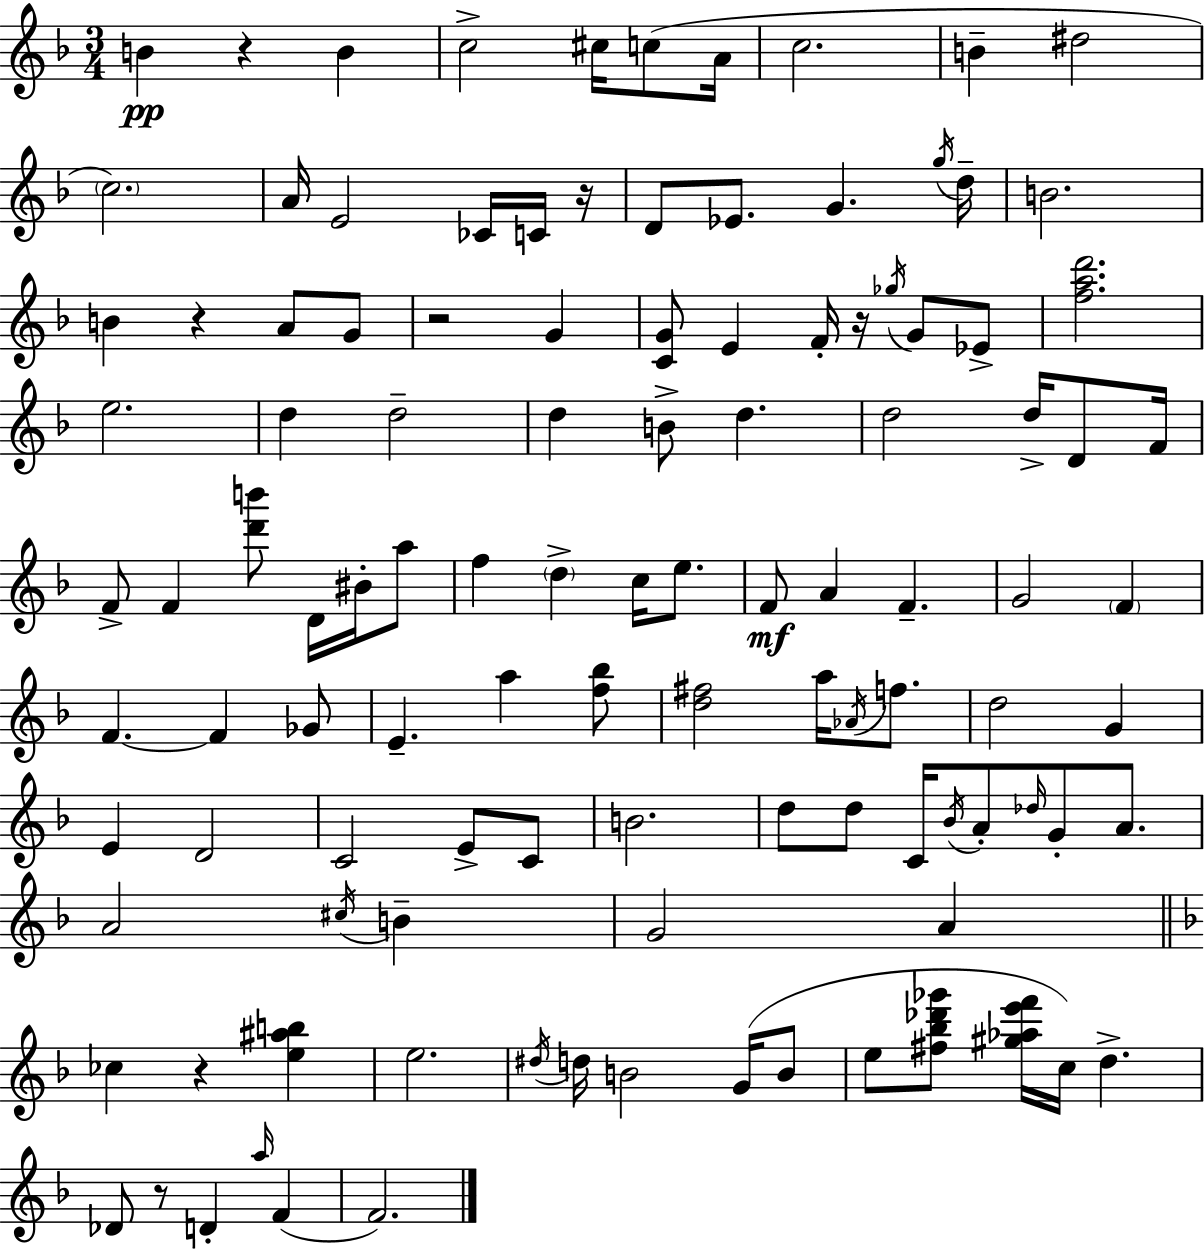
B4/q R/q B4/q C5/h C#5/s C5/e A4/s C5/h. B4/q D#5/h C5/h. A4/s E4/h Cb4/s C4/s R/s D4/e Eb4/e. G4/q. {G5/s} D5/s B4/h. B4/q R/q A4/e G4/e R/h G4/q [C4,G4]/e E4/q F4/s R/s {Gb5/s} G4/e Eb4/e [F5,A5,D6]/h. E5/h. D5/q D5/h D5/q B4/e D5/q. D5/h D5/s D4/e F4/s F4/e F4/q [D6,B6]/e D4/s B#4/s A5/e F5/q D5/q C5/s E5/e. F4/e A4/q F4/q. G4/h F4/q F4/q. F4/q Gb4/e E4/q. A5/q [F5,Bb5]/e [D5,F#5]/h A5/s {Ab4/s} F5/e. D5/h G4/q E4/q D4/h C4/h E4/e C4/e B4/h. D5/e D5/e C4/s {Bb4/s} A4/e {Db5/s} G4/e A4/e. A4/h {C#5/s} B4/q G4/h A4/q Cb5/q R/q [E5,A#5,B5]/q E5/h. {D#5/s} D5/s B4/h G4/s B4/e E5/e [F#5,Bb5,Db6,Gb6]/e [G#5,Ab5,E6,F6]/s C5/s D5/q. Db4/e R/e D4/q {A5/s} F4/q F4/h.